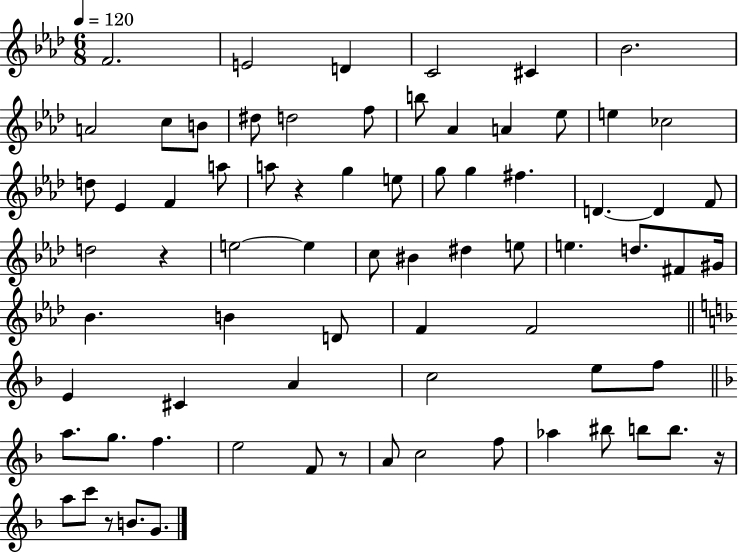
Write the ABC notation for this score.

X:1
T:
M:6/8
L:1/8
Q:1/4=120
K:Ab
F6 | =E4 =D2 | C4 ^C2 | B6 |
=A4 c =B | ^d =d4 f | =b A2 =A2 e | =e2 _c4 |
=d E2 F2 =a | =a z2 g2 =e | g g2 ^f3 | =D3- =D2 F |
=d4 z2 | =e4- =e2 | c ^B2 ^d2 =e | =e3 =d3/2 ^F ^G/2 |
B3 =B2 =D | F2 F4 ||
K:Dm
E2 ^C2 A2 | c4 e f ||
K:F
a3/2 g3/2 f3 | e4 F z | A c4 f | _a2 ^b =b =b3/2 z/2 |
a c' z =B3/2 G3/2 |]